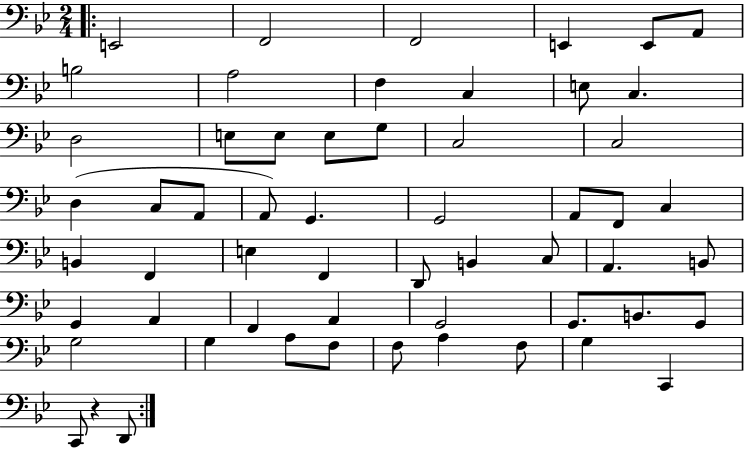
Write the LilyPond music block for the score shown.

{
  \clef bass
  \numericTimeSignature
  \time 2/4
  \key bes \major
  \repeat volta 2 { \bar ".|:" e,2 | f,2 | f,2 | e,4 e,8 a,8 | \break b2 | a2 | f4 c4 | e8 c4. | \break d2 | e8 e8 e8 g8 | c2 | c2 | \break d4( c8 a,8 | a,8) g,4. | g,2 | a,8 f,8 c4 | \break b,4 f,4 | e4 f,4 | d,8 b,4 c8 | a,4. b,8 | \break g,4 a,4 | f,4 a,4 | g,2 | g,8. b,8. g,8 | \break g2 | g4 a8 f8 | f8 a4 f8 | g4 c,4 | \break c,8 r4 d,8 | }
}